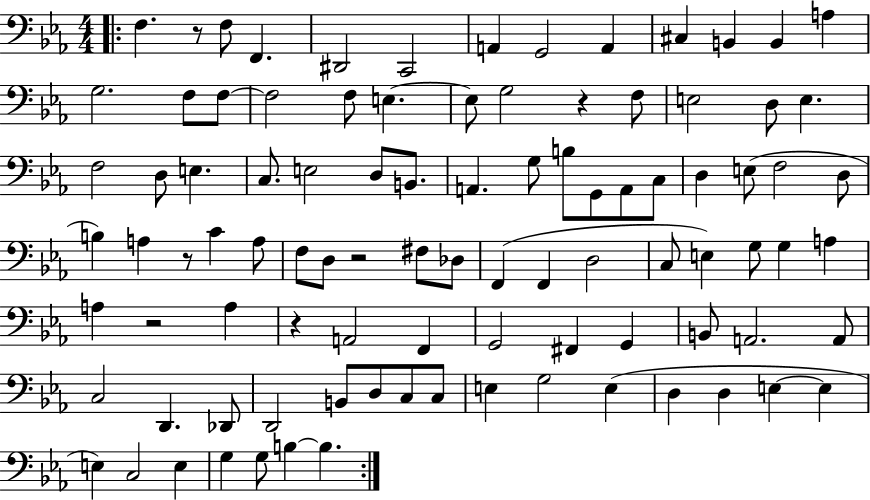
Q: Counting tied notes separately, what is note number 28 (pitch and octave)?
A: C3